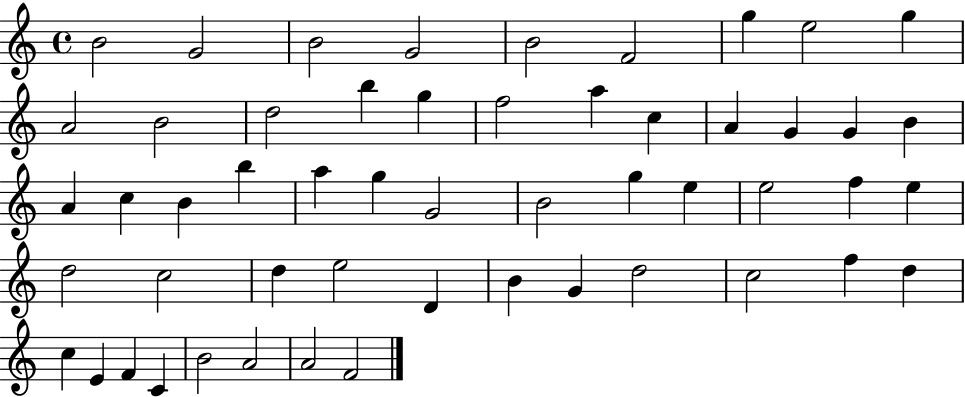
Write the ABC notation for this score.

X:1
T:
M:C
L:1/8
K:C
B4 G4 | B4 G4 | B4 F4 | g2 e4 g2 |
A4 B4 | d4 b2 g2 | f4 a2 c2 | A2 G2 G2 B2 |
A2 c2 B2 b2 | a2 g2 G4 | B4 g2 e2 | e4 f2 e2 |
d4 c4 | d2 e4 D2 | B2 G2 d4 | c4 f2 d2 |
c2 E2 F2 C2 | B4 A4 | A4 F4 |]